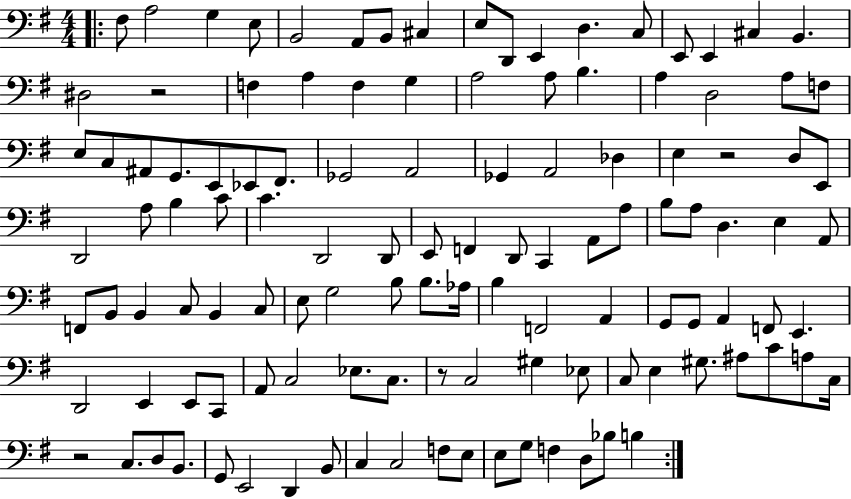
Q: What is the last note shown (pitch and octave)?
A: B3